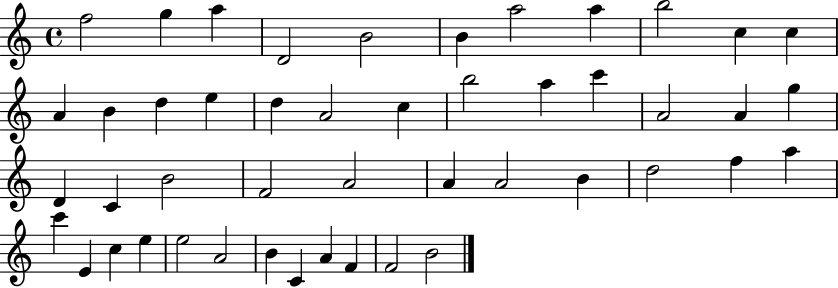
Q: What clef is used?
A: treble